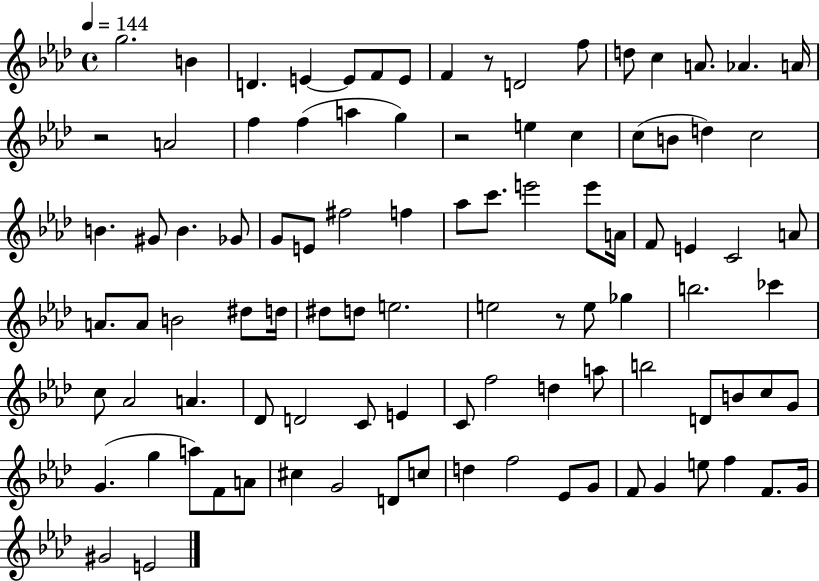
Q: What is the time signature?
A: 4/4